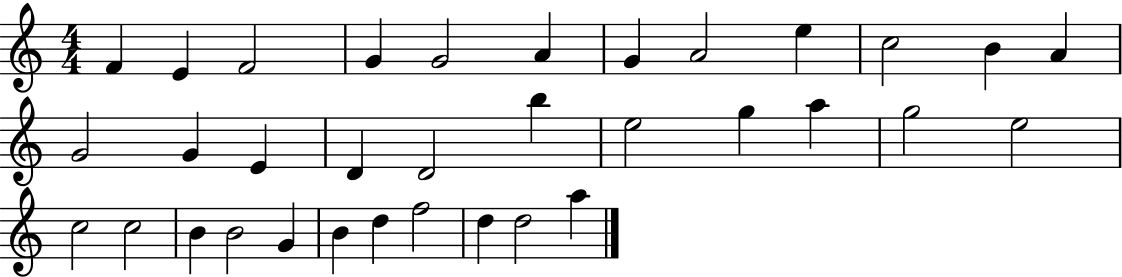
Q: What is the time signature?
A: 4/4